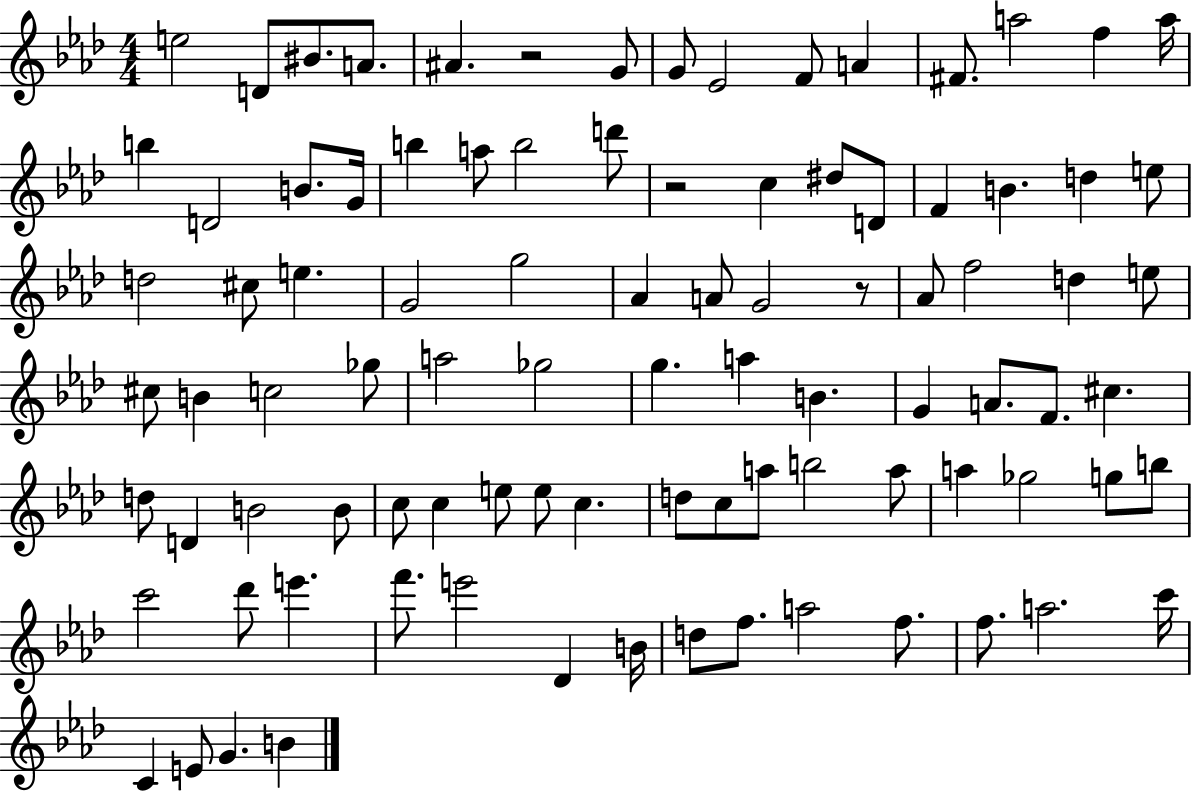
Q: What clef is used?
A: treble